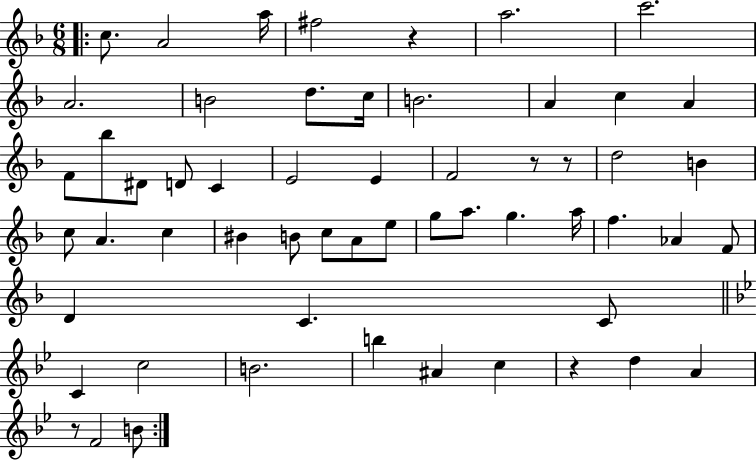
C5/e. A4/h A5/s F#5/h R/q A5/h. C6/h. A4/h. B4/h D5/e. C5/s B4/h. A4/q C5/q A4/q F4/e Bb5/e D#4/e D4/e C4/q E4/h E4/q F4/h R/e R/e D5/h B4/q C5/e A4/q. C5/q B#4/q B4/e C5/e A4/e E5/e G5/e A5/e. G5/q. A5/s F5/q. Ab4/q F4/e D4/q C4/q. C4/e C4/q C5/h B4/h. B5/q A#4/q C5/q R/q D5/q A4/q R/e F4/h B4/e